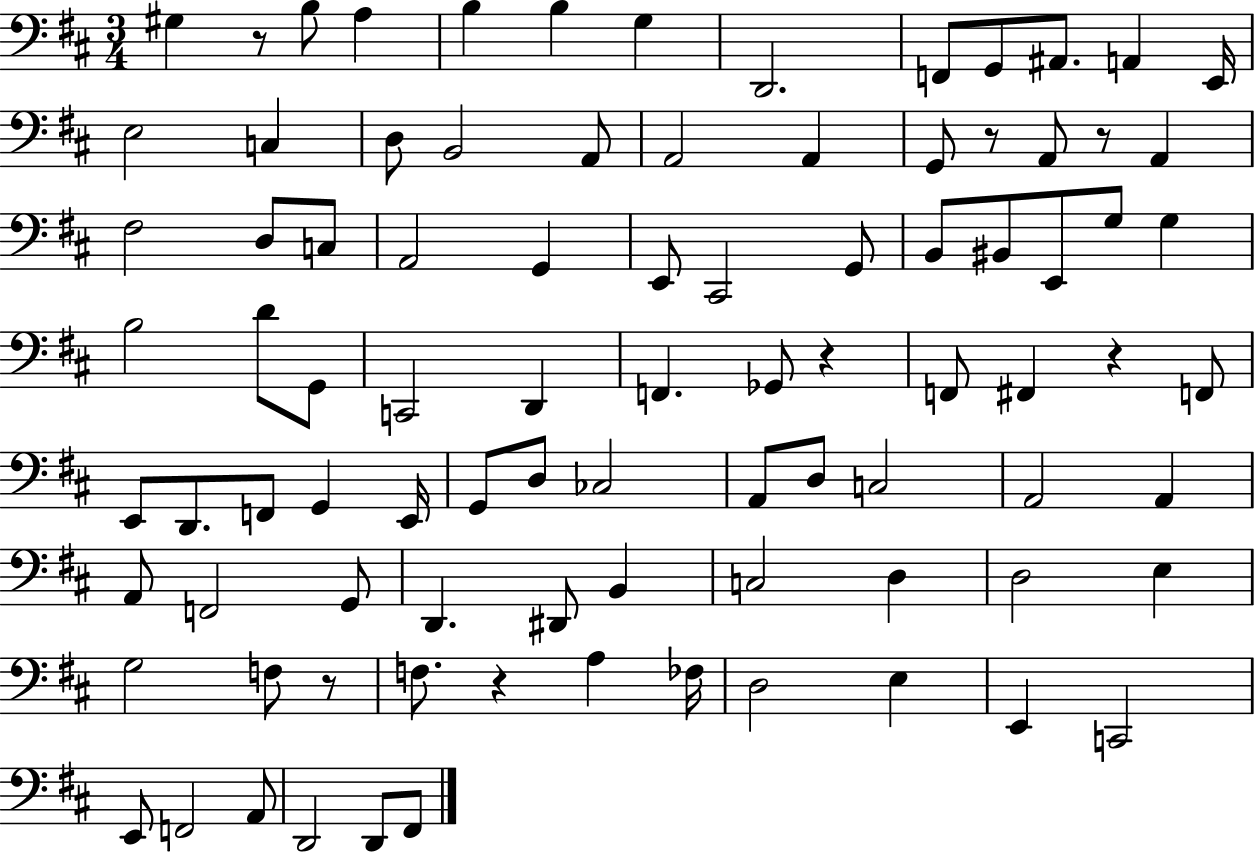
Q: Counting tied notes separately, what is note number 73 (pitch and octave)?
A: Fb3